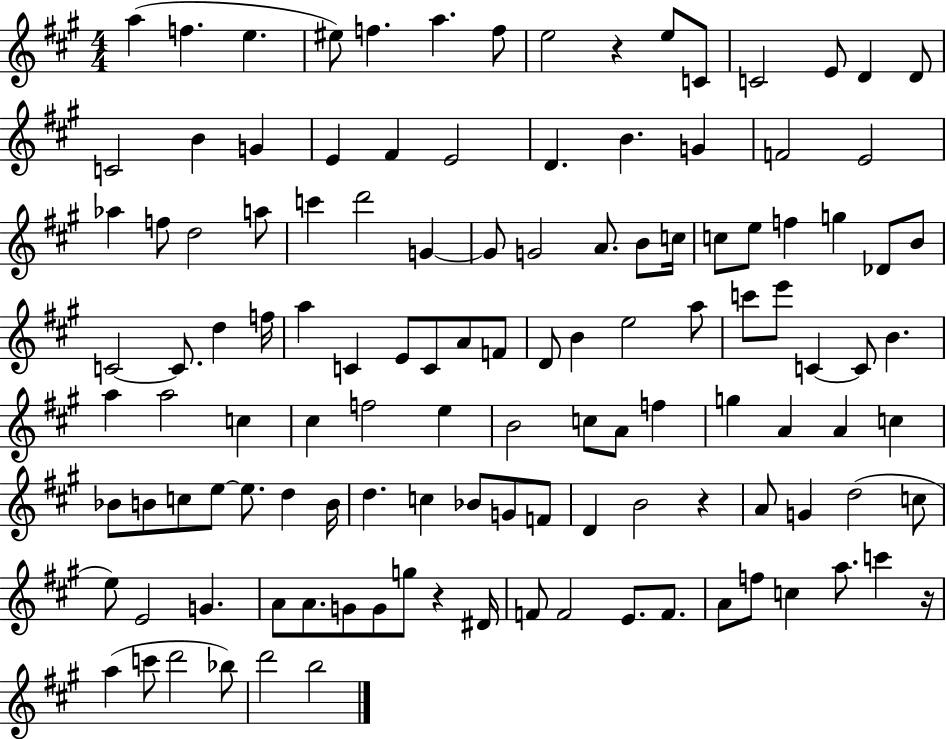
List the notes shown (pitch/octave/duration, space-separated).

A5/q F5/q. E5/q. E#5/e F5/q. A5/q. F5/e E5/h R/q E5/e C4/e C4/h E4/e D4/q D4/e C4/h B4/q G4/q E4/q F#4/q E4/h D4/q. B4/q. G4/q F4/h E4/h Ab5/q F5/e D5/h A5/e C6/q D6/h G4/q G4/e G4/h A4/e. B4/e C5/s C5/e E5/e F5/q G5/q Db4/e B4/e C4/h C4/e. D5/q F5/s A5/q C4/q E4/e C4/e A4/e F4/e D4/e B4/q E5/h A5/e C6/e E6/e C4/q C4/e B4/q. A5/q A5/h C5/q C#5/q F5/h E5/q B4/h C5/e A4/e F5/q G5/q A4/q A4/q C5/q Bb4/e B4/e C5/e E5/e E5/e. D5/q B4/s D5/q. C5/q Bb4/e G4/e F4/e D4/q B4/h R/q A4/e G4/q D5/h C5/e E5/e E4/h G4/q. A4/e A4/e. G4/e G4/e G5/e R/q D#4/s F4/e F4/h E4/e. F4/e. A4/e F5/e C5/q A5/e. C6/q R/s A5/q C6/e D6/h Bb5/e D6/h B5/h